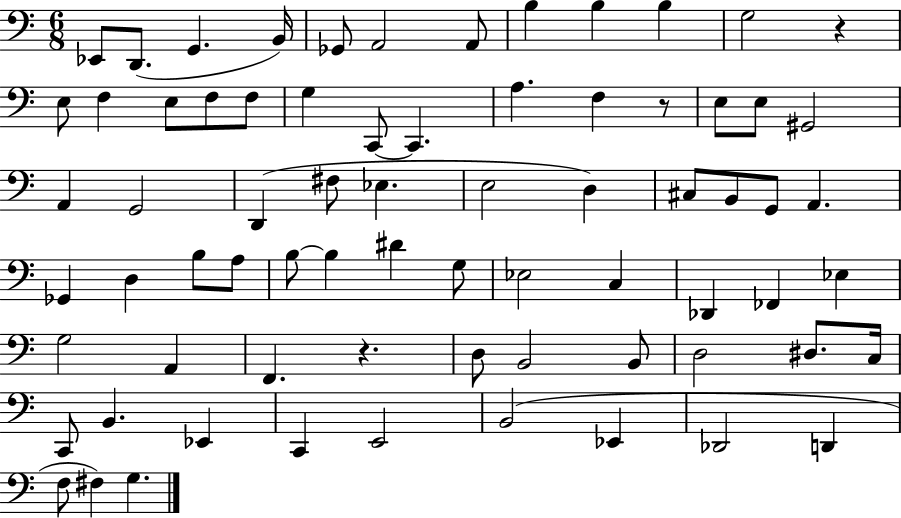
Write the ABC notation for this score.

X:1
T:
M:6/8
L:1/8
K:C clef=bass
_E,, (D,,3/2 G,,3 B,,/2) | _G,, A,,4 A,, | B,2 B,2 B,2 | G,4 z2 |
E, F,2 E, F, F, | G,2 C,,- C,,3 | A,3 F,2 z | E, E, ^G,,4 |
A,,2 G,,4 | (D,,2 ^F, _E,3 | E,4 D,2) | ^C, B,, G,, A,,3 |
_G,,2 D,2 B, A, | B,- B,2 ^D2 G, | _E,4 C,2 | _D,,2 _F,,2 _E,2 |
G,4 A,,2 | F,,3 z3 | D, B,,4 B,, | D,4 ^D,3/2 C,/2 |
C,, B,,3 _E,,2 | C,,2 E,,4 | (B,,4 _E,,2 | _D,,4 =D,,2 |
F, ^F,2) G,3 |]